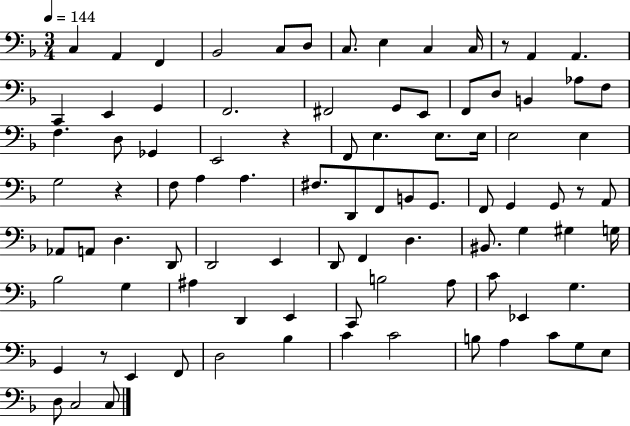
C3/q A2/q F2/q Bb2/h C3/e D3/e C3/e. E3/q C3/q C3/s R/e A2/q A2/q. C2/q E2/q G2/q F2/h. F#2/h G2/e E2/e F2/e D3/e B2/q Ab3/e F3/e F3/q. D3/e Gb2/q E2/h R/q F2/e E3/q. E3/e. E3/s E3/h E3/q G3/h R/q F3/e A3/q A3/q. F#3/e. D2/e F2/e B2/e G2/e. F2/e G2/q G2/e R/e A2/e Ab2/e A2/e D3/q. D2/e D2/h E2/q D2/e F2/q D3/q. B#2/e. G3/q G#3/q G3/s Bb3/h G3/q A#3/q D2/q E2/q C2/e B3/h A3/e C4/e Eb2/q G3/q. G2/q R/e E2/q F2/e D3/h Bb3/q C4/q C4/h B3/e A3/q C4/e G3/e E3/e D3/e C3/h C3/e